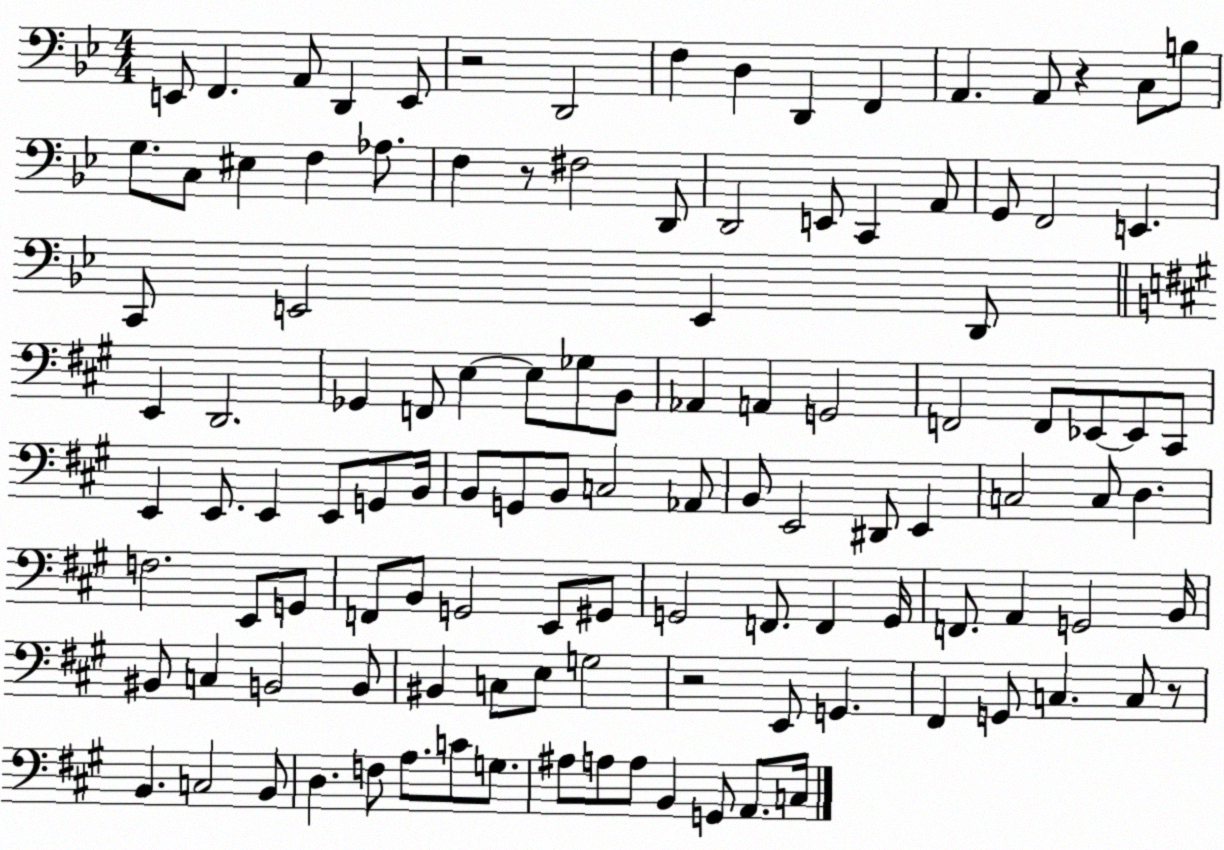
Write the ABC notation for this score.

X:1
T:
M:4/4
L:1/8
K:Bb clef=bass
=E,, F,,3 A,, D,,2 =E,, | z4 D,,4 | F,2 D,2 D,,2 F,,2 | A,,3 A,, z2 C, =B, |
G,3/2 C, ^E,2 F,2 _A,3/2 | F,2 z ^F,4 D,, | D,,4 =E,, C,,2 A,, | G,, F,,4 =E,,3 |
C,, =E,,4 =E,,2 D,, ||
K:A clef=bass
E,,2 D,,6 | _G,,2 =F,, E,2- E, _G, B,, | _A,,2 =A,,2 =G,,4 | =F,,4 =F,, _E,,- _E,, C,, |
E,,2 E,,3/2 E,,2 E,, =G,, B,,/2 | B,, =G,, B,, =C,4 _A,, | B,, E,,4 ^D,, E,,2 | =C,4 =C, D,3 |
=F,6 E,, =G,, | =F,, B,, =G,,4 E,, ^G,, | =G,,4 =F,,3/2 =F,,2 =G,,/2 | =F,,3/2 A,,2 =G,,4 B,,/2 |
^B,, =C,2 =B,,4 =B,, | ^B,,2 =C, E, =G,4 | z4 E,, =G,,3 | F,,2 =G,, =C,3 =C, z |
B,,3 =C,4 B,, | D,3 =F, A,3/2 =C =G,3/2 | ^A, =A, =A, B,,2 =G,, =A,,3/2 =C,/2 |]